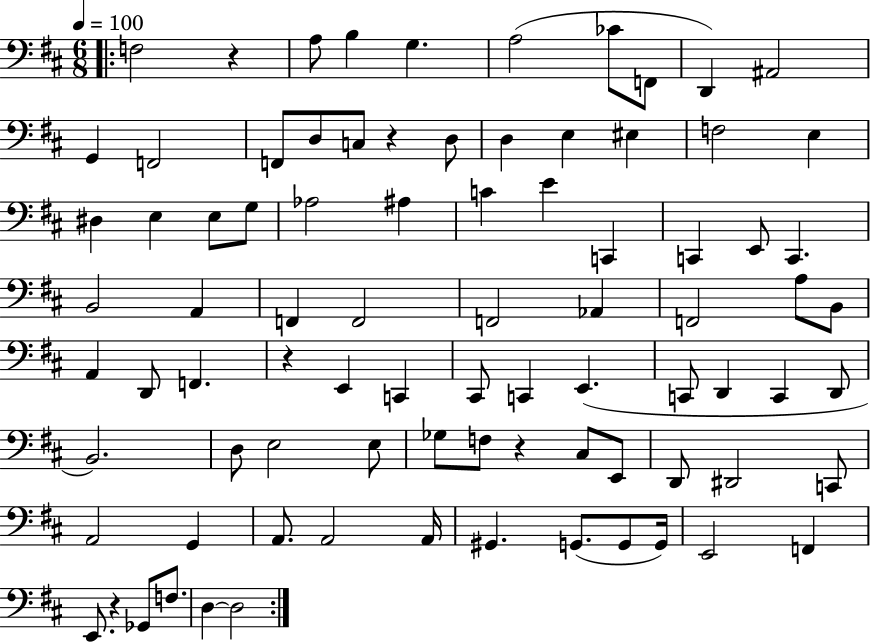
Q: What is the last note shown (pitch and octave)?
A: D3